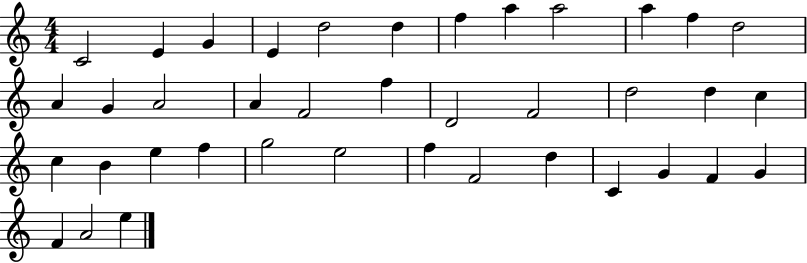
{
  \clef treble
  \numericTimeSignature
  \time 4/4
  \key c \major
  c'2 e'4 g'4 | e'4 d''2 d''4 | f''4 a''4 a''2 | a''4 f''4 d''2 | \break a'4 g'4 a'2 | a'4 f'2 f''4 | d'2 f'2 | d''2 d''4 c''4 | \break c''4 b'4 e''4 f''4 | g''2 e''2 | f''4 f'2 d''4 | c'4 g'4 f'4 g'4 | \break f'4 a'2 e''4 | \bar "|."
}